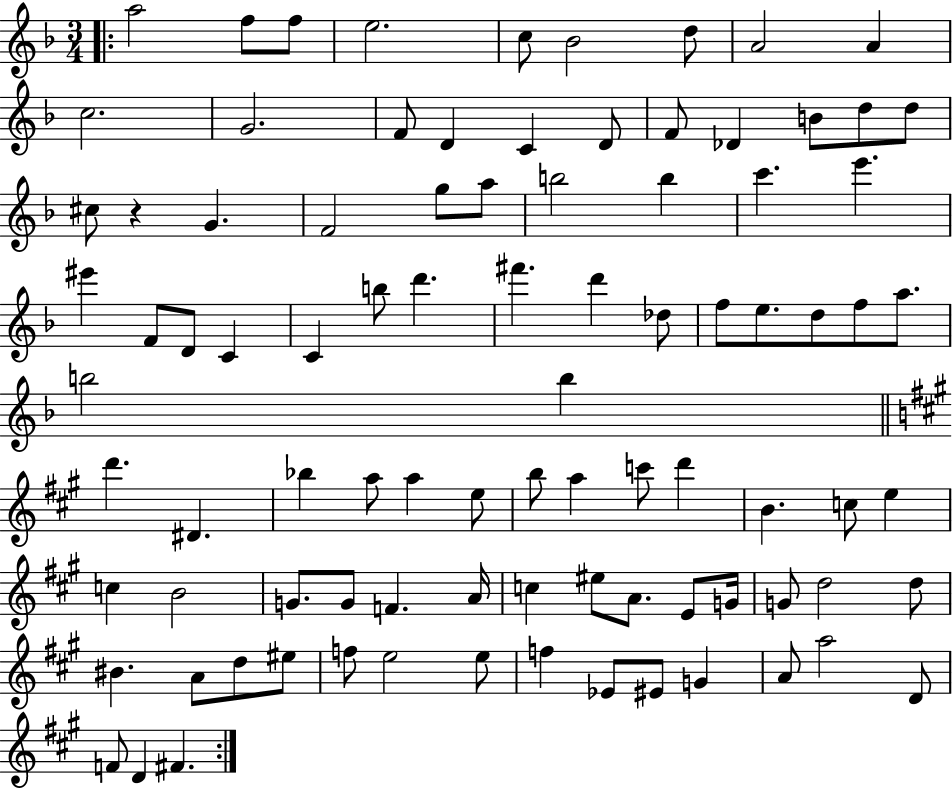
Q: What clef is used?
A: treble